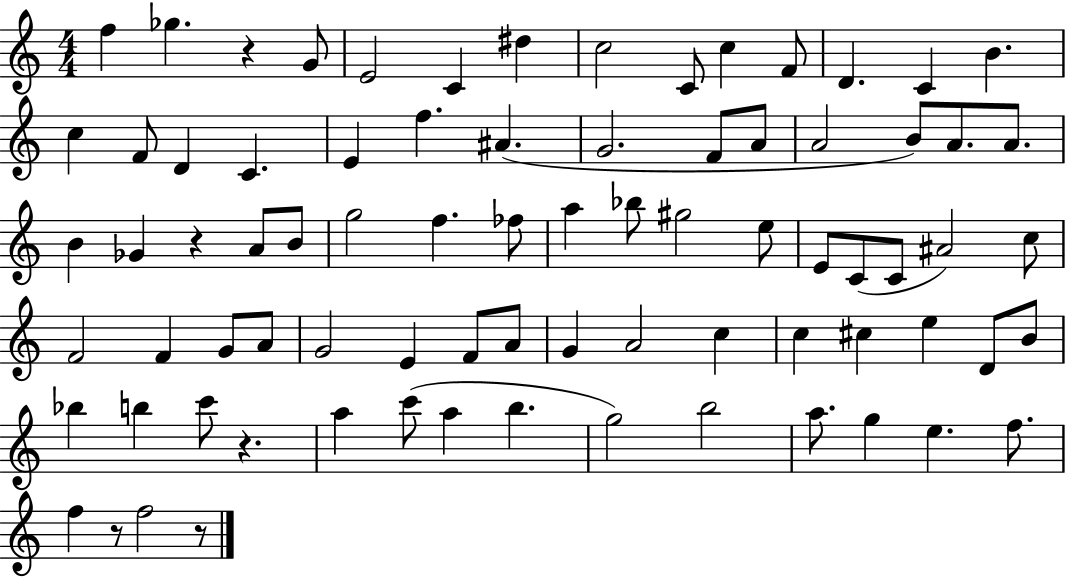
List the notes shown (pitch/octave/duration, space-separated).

F5/q Gb5/q. R/q G4/e E4/h C4/q D#5/q C5/h C4/e C5/q F4/e D4/q. C4/q B4/q. C5/q F4/e D4/q C4/q. E4/q F5/q. A#4/q. G4/h. F4/e A4/e A4/h B4/e A4/e. A4/e. B4/q Gb4/q R/q A4/e B4/e G5/h F5/q. Fb5/e A5/q Bb5/e G#5/h E5/e E4/e C4/e C4/e A#4/h C5/e F4/h F4/q G4/e A4/e G4/h E4/q F4/e A4/e G4/q A4/h C5/q C5/q C#5/q E5/q D4/e B4/e Bb5/q B5/q C6/e R/q. A5/q C6/e A5/q B5/q. G5/h B5/h A5/e. G5/q E5/q. F5/e. F5/q R/e F5/h R/e